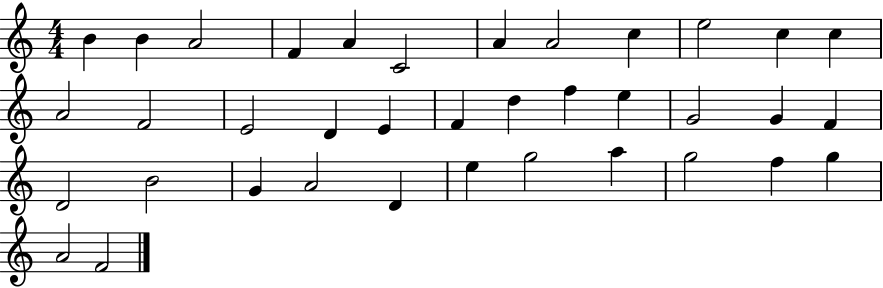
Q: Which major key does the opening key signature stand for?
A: C major